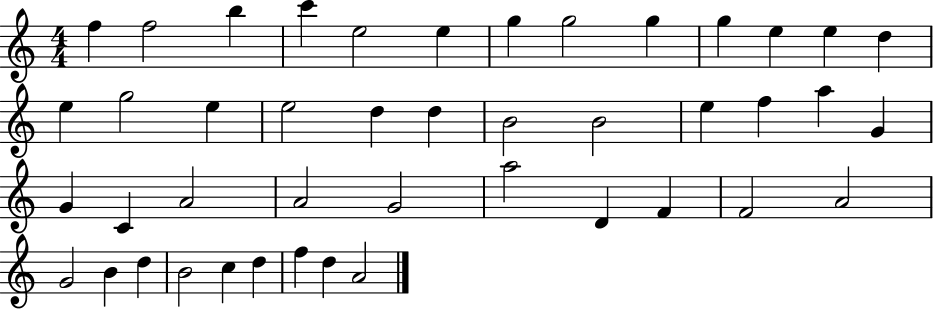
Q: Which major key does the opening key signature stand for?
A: C major